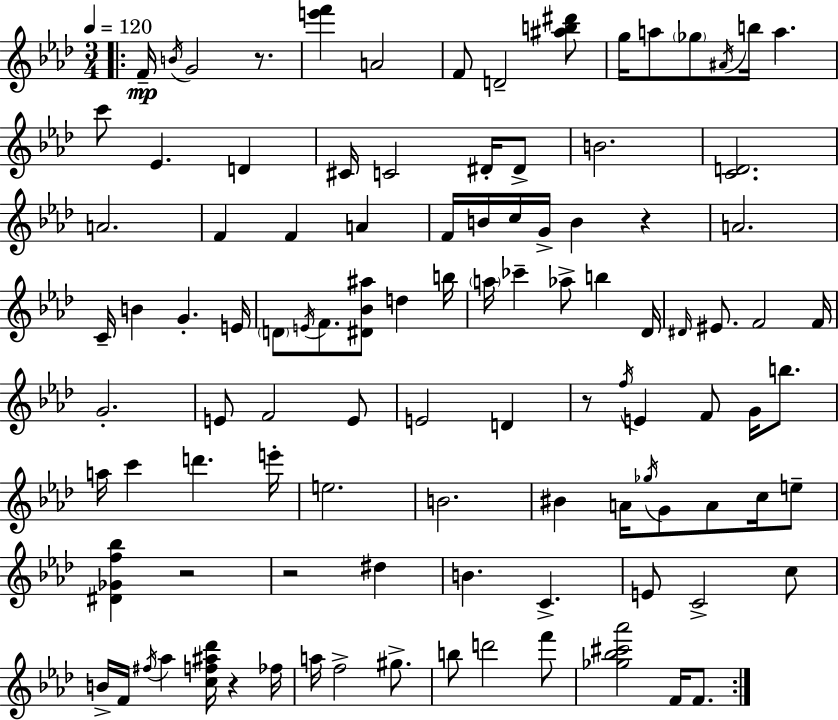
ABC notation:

X:1
T:
M:3/4
L:1/8
Q:1/4=120
K:Ab
|: !mp!!tenuto!F/2 {/=B/2} G4 z3/2 | [=e'f']2 =A4 | F !tenuto!=D4 [^a=b^d'] | g/2 =a _g {/^A/2} =b/2 =a3 |
c' E3 =D2 | ^C/2 =C4 .^D/2 !accent!^D | =B6 | [C=D]6 |
=A6 | F2 F2 =A2 | F/2 =B/2 c/2 !accent!G/2 =B2 z2 | =A6 |
!tenuto!C/2 =B2 .G3 =E/2 | =D {/=E/2} F3/2 [^DB^a] =d2 =b/2 | =a/2 !tenuto!_c'2 !accent!_a =b2 D/2 | {^D/2} ^E3/2 F4 F/2 |
.G6 | =E F4 =E | =E4 =D2 | z {/f/2} =E2 F G/2 =b3/2 |
=a/2 c'2 =d'3 .=e'/2 | =e6 | =B6 | ^B2 =A/2 {/_g/2} =G =A c/2 !tenuto!=e |
[^D_Gfb]2 z4 | z4 ^d2 | =B3 !accent!C3 | =E !accent!C4 c |
!accent!=B/2 F/2 {/^f/2} a2 [c=f^ad']/2 z2 _f/2 | =a/2 !accent!f4 !accent!^g3/2 | =b =d'4 f' | [_gb^c'a']4 F/2 F3/2 :|